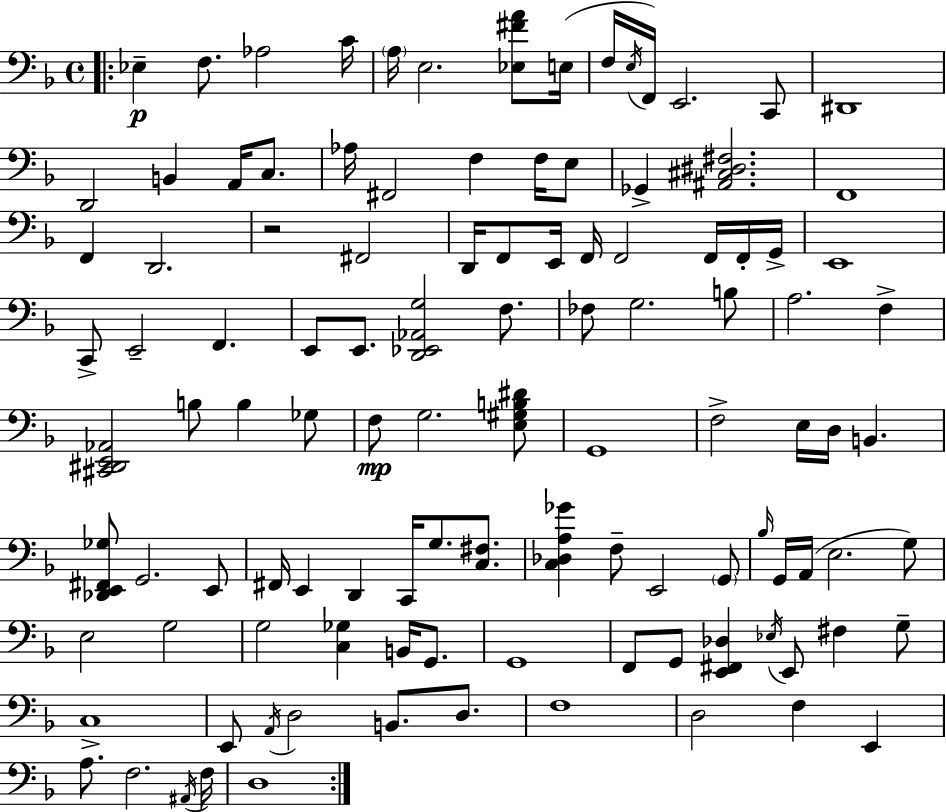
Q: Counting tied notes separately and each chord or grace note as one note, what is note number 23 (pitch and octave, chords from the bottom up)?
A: E3